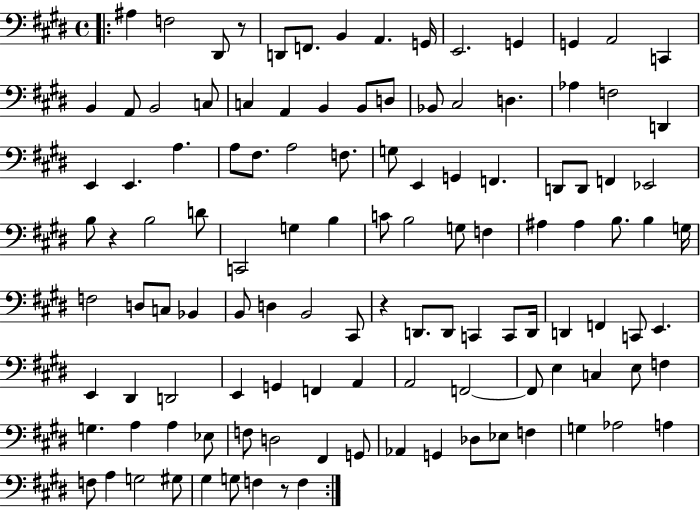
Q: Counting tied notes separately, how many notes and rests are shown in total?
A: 117